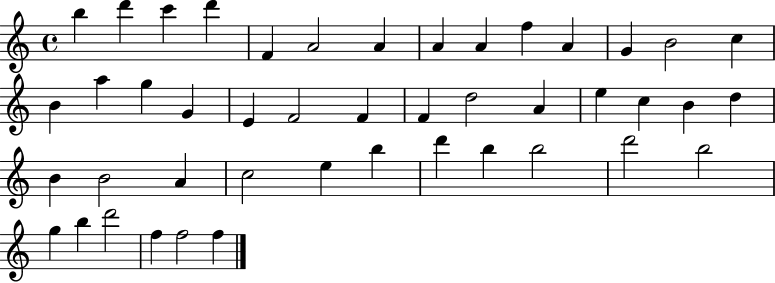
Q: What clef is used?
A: treble